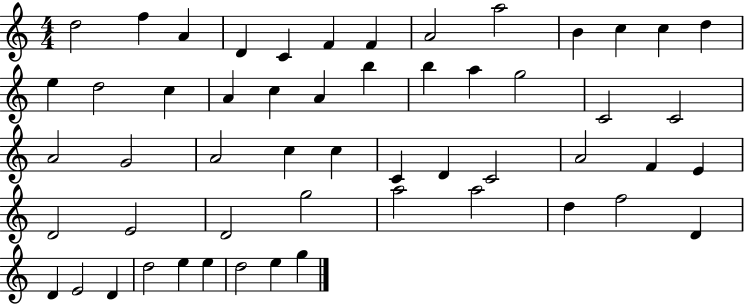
D5/h F5/q A4/q D4/q C4/q F4/q F4/q A4/h A5/h B4/q C5/q C5/q D5/q E5/q D5/h C5/q A4/q C5/q A4/q B5/q B5/q A5/q G5/h C4/h C4/h A4/h G4/h A4/h C5/q C5/q C4/q D4/q C4/h A4/h F4/q E4/q D4/h E4/h D4/h G5/h A5/h A5/h D5/q F5/h D4/q D4/q E4/h D4/q D5/h E5/q E5/q D5/h E5/q G5/q